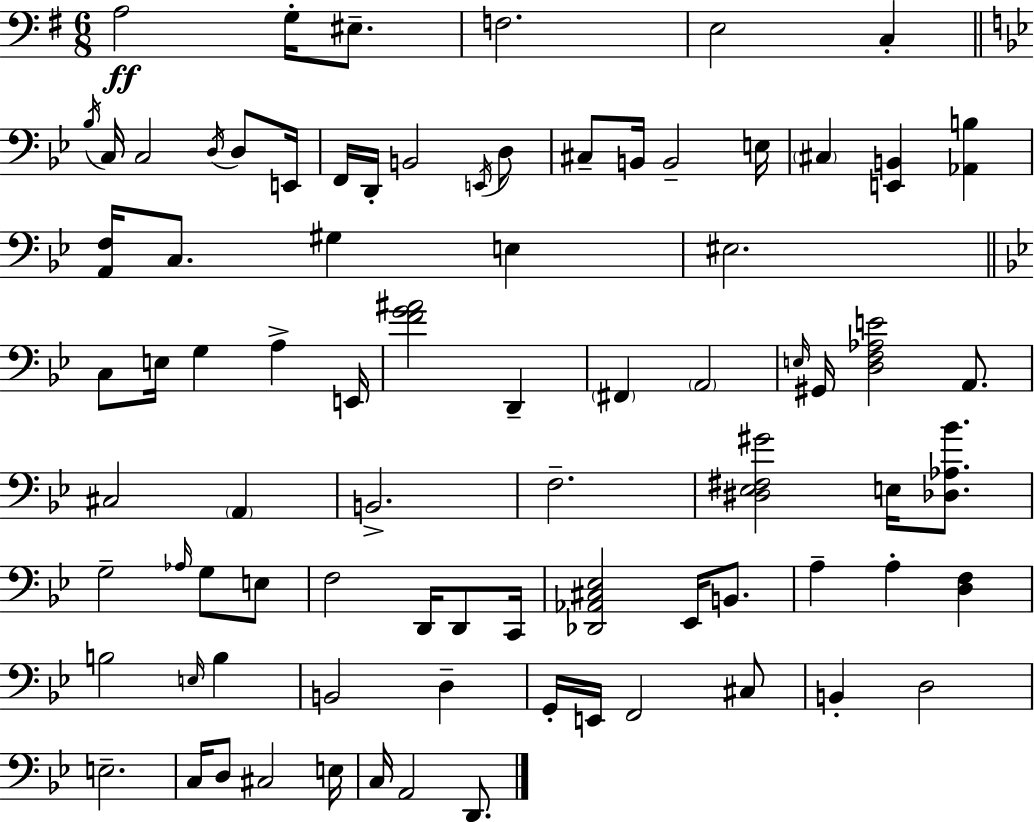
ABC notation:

X:1
T:
M:6/8
L:1/8
K:G clef=bass
!ff!A,4 .G,/2 !tenuto!^E,3/2 | =F,6 | E,4 .C,2 ||
K:Bb clef=bass
{/B,/2} C,/2 C,4 {/D,/2} D, =E,,/2 | F,,/2 .D,,/2 =B,,4 {/=E,,/2} D, | !tenuto!^C, =B,,/2 !tenuto!=B,,4 =E,/2 | ^C,2 [=E,,=B,,]2 [_A,,=B,]2 |
[A,,F,]/2 C,3/2 ^G,2 =E,2 | ^E,6 ||
K:Bb clef=bass
C, =E,/2 G,2 !accent!A,2 =E,,/2 | [FG^A]4 !tenuto!D,,2 | ^F,,2 A,,4 | {=E,/2} ^G,,/2 [D,F,_A,=E]4 =A,,3/2 |
^C,4 A,,2 | !accent!=B,,6 | !tenuto!F,6 | [^D,E,^F,^G]4 =E,/2 [_D,_A,B]3/2 |
!tenuto!G,4 {_A,/2} G, =E, | F,4 D,,/2 D,, C,,/2 | [_D,,_A,,^C,E,]4 E,,/2 =B,,3/2 | !tenuto!A,2 .A,2 [D,F,]2 |
=B,4 {=E,/2} =B,2 | =B,,4 !tenuto!D,2 | .G,,/2 =E,,/2 F,,4 ^C, | .=B,,2 D,4 |
!tenuto!=E,6 | C,/2 D, ^C,4 =E,/2 | C,/2 A,,4 D,,3/2 |]